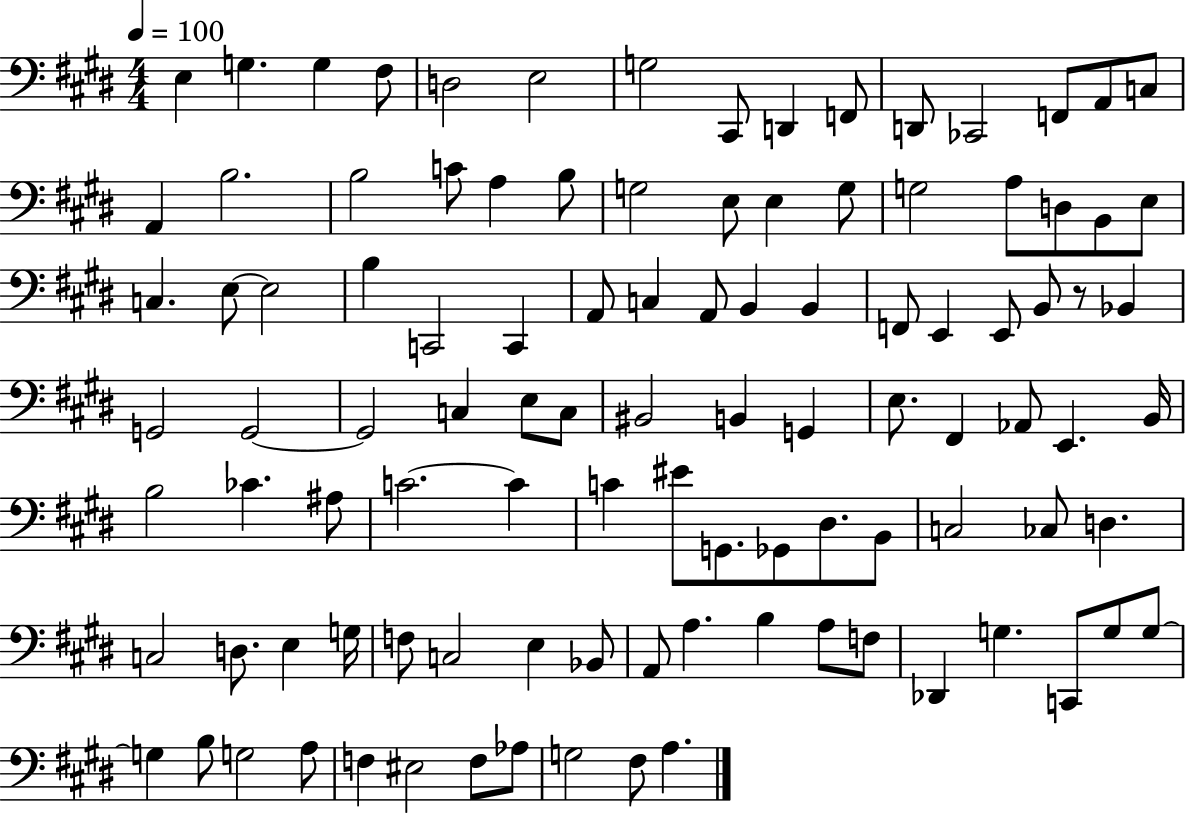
{
  \clef bass
  \numericTimeSignature
  \time 4/4
  \key e \major
  \tempo 4 = 100
  e4 g4. g4 fis8 | d2 e2 | g2 cis,8 d,4 f,8 | d,8 ces,2 f,8 a,8 c8 | \break a,4 b2. | b2 c'8 a4 b8 | g2 e8 e4 g8 | g2 a8 d8 b,8 e8 | \break c4. e8~ e2 | b4 c,2 c,4 | a,8 c4 a,8 b,4 b,4 | f,8 e,4 e,8 b,8 r8 bes,4 | \break g,2 g,2~ | g,2 c4 e8 c8 | bis,2 b,4 g,4 | e8. fis,4 aes,8 e,4. b,16 | \break b2 ces'4. ais8 | c'2.~ c'4 | c'4 eis'8 g,8. ges,8 dis8. b,8 | c2 ces8 d4. | \break c2 d8. e4 g16 | f8 c2 e4 bes,8 | a,8 a4. b4 a8 f8 | des,4 g4. c,8 g8 g8~ | \break g4 b8 g2 a8 | f4 eis2 f8 aes8 | g2 fis8 a4. | \bar "|."
}